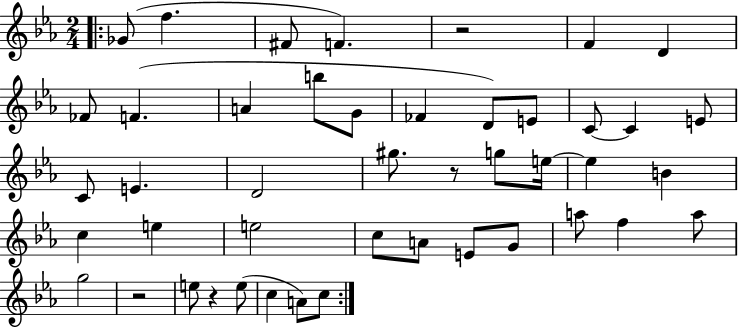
{
  \clef treble
  \numericTimeSignature
  \time 2/4
  \key ees \major
  \repeat volta 2 { \bar ".|:" ges'8( f''4. | fis'8 f'4.) | r2 | f'4 d'4 | \break fes'8 f'4.( | a'4 b''8 g'8 | fes'4 d'8) e'8 | c'8~ c'4 e'8 | \break c'8 e'4. | d'2 | gis''8. r8 g''8 e''16~ | e''4 b'4 | \break c''4 e''4 | e''2 | c''8 a'8 e'8 g'8 | a''8 f''4 a''8 | \break g''2 | r2 | e''8 r4 e''8( | c''4 a'8) c''8 | \break }
}